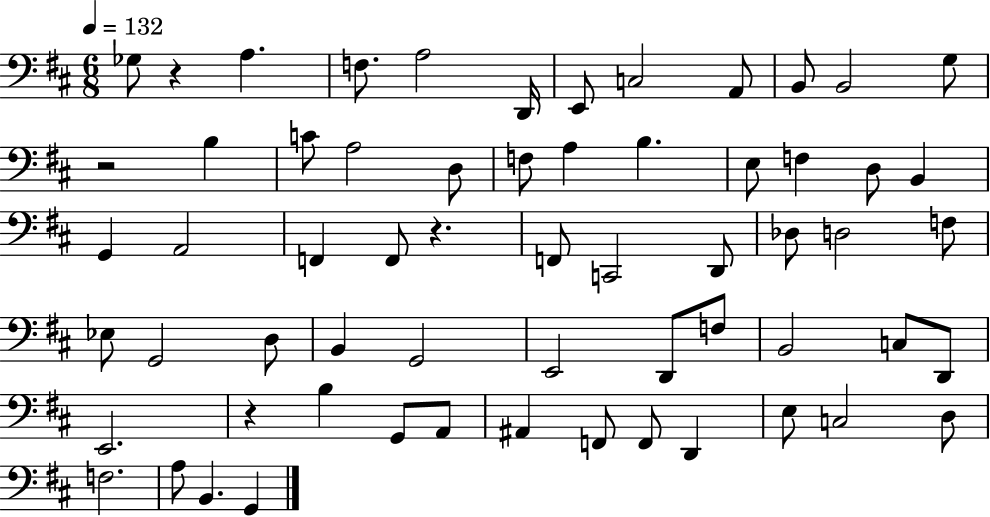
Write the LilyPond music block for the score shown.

{
  \clef bass
  \numericTimeSignature
  \time 6/8
  \key d \major
  \tempo 4 = 132
  ges8 r4 a4. | f8. a2 d,16 | e,8 c2 a,8 | b,8 b,2 g8 | \break r2 b4 | c'8 a2 d8 | f8 a4 b4. | e8 f4 d8 b,4 | \break g,4 a,2 | f,4 f,8 r4. | f,8 c,2 d,8 | des8 d2 f8 | \break ees8 g,2 d8 | b,4 g,2 | e,2 d,8 f8 | b,2 c8 d,8 | \break e,2. | r4 b4 g,8 a,8 | ais,4 f,8 f,8 d,4 | e8 c2 d8 | \break f2. | a8 b,4. g,4 | \bar "|."
}